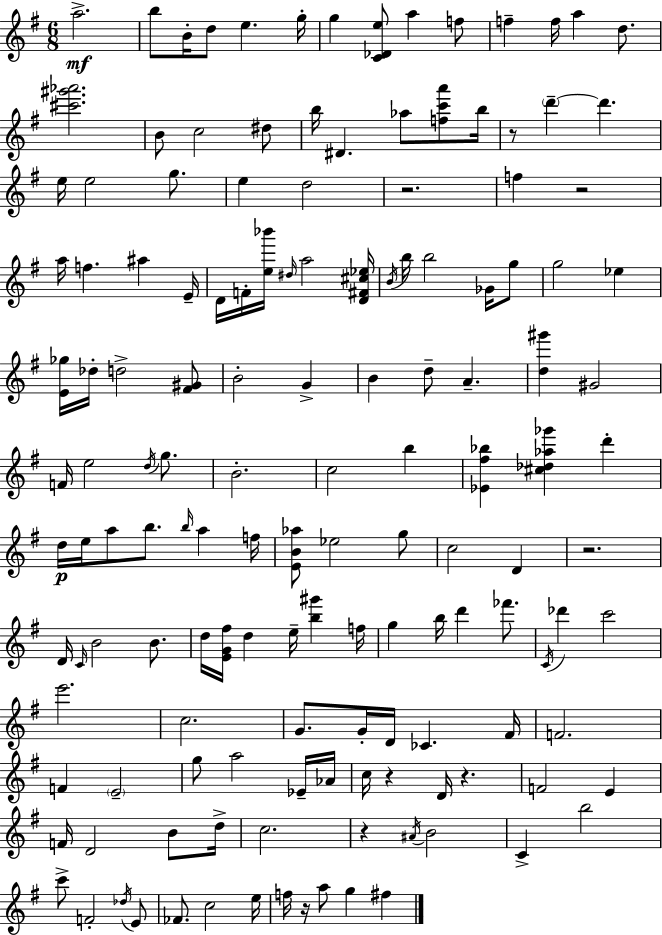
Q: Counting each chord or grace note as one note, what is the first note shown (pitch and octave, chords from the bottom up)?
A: A5